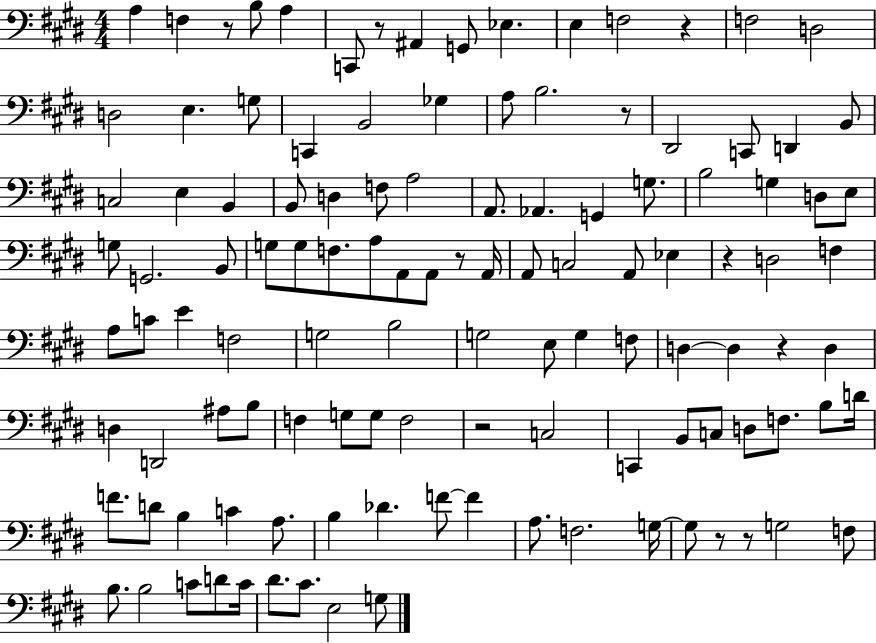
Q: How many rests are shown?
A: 10